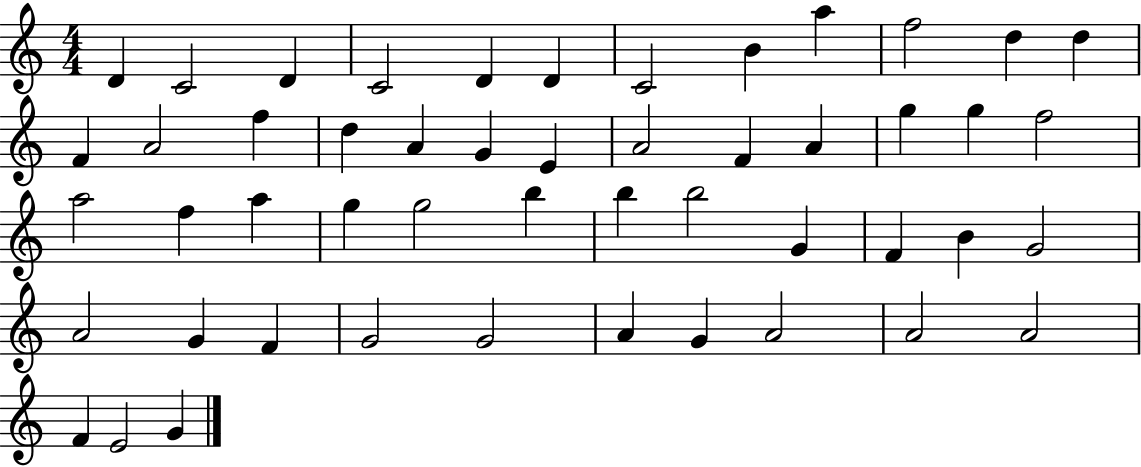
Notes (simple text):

D4/q C4/h D4/q C4/h D4/q D4/q C4/h B4/q A5/q F5/h D5/q D5/q F4/q A4/h F5/q D5/q A4/q G4/q E4/q A4/h F4/q A4/q G5/q G5/q F5/h A5/h F5/q A5/q G5/q G5/h B5/q B5/q B5/h G4/q F4/q B4/q G4/h A4/h G4/q F4/q G4/h G4/h A4/q G4/q A4/h A4/h A4/h F4/q E4/h G4/q